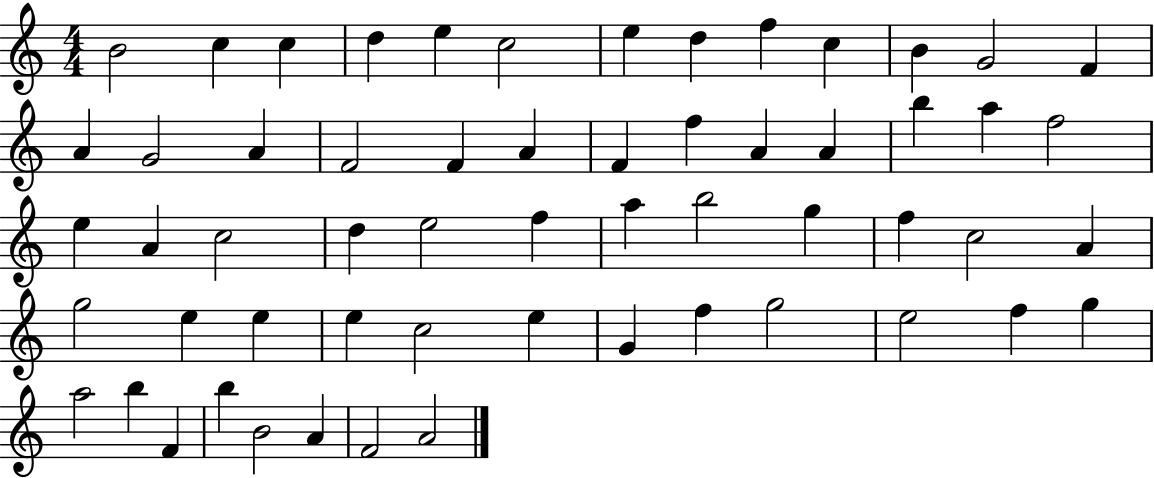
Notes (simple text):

B4/h C5/q C5/q D5/q E5/q C5/h E5/q D5/q F5/q C5/q B4/q G4/h F4/q A4/q G4/h A4/q F4/h F4/q A4/q F4/q F5/q A4/q A4/q B5/q A5/q F5/h E5/q A4/q C5/h D5/q E5/h F5/q A5/q B5/h G5/q F5/q C5/h A4/q G5/h E5/q E5/q E5/q C5/h E5/q G4/q F5/q G5/h E5/h F5/q G5/q A5/h B5/q F4/q B5/q B4/h A4/q F4/h A4/h